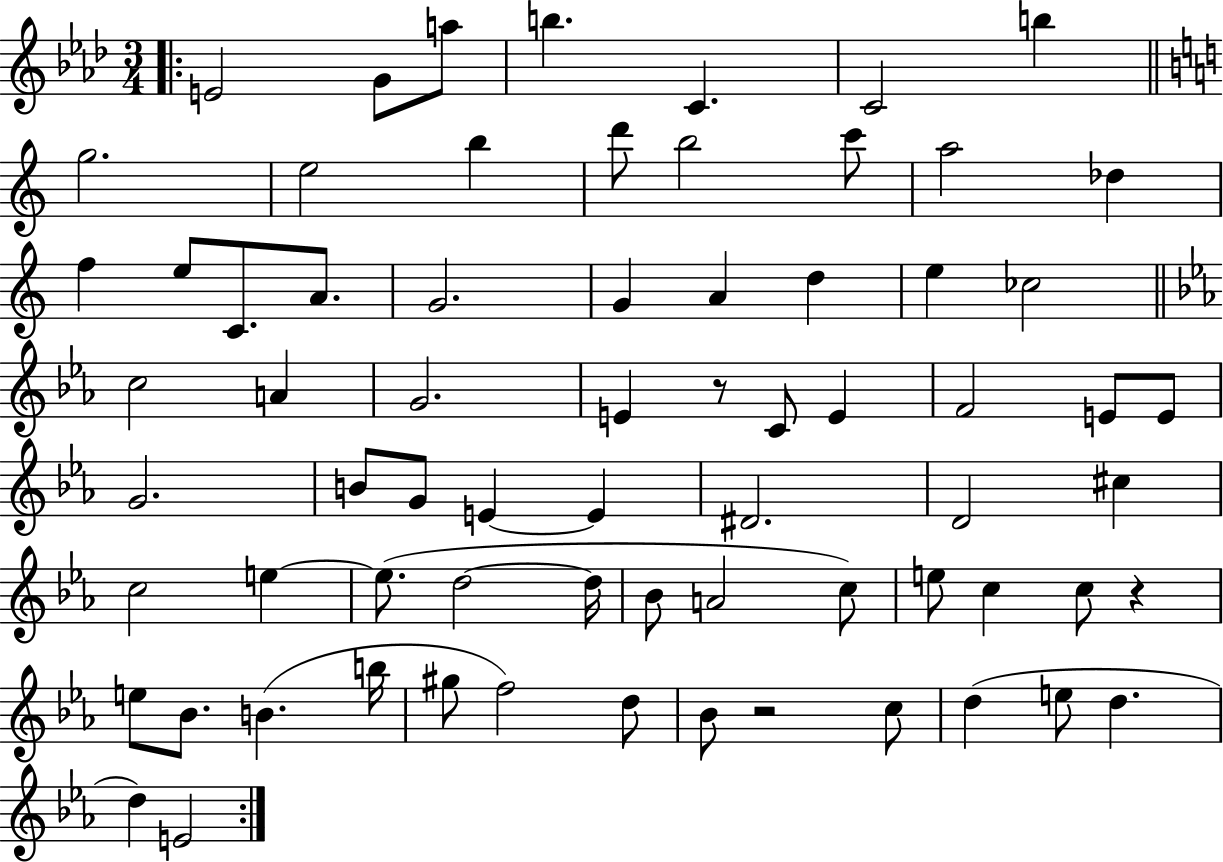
X:1
T:
M:3/4
L:1/8
K:Ab
|: =E4 G =a | =b3 C3 | C4 =b2 ||
K:Am
g6 | e4 b2 | d' b4 c' | a4 _d2 |
f2 e C3/2 A3/2 | G6 | G2 A2 d2 | e2 _c4 ||
K:Eb
c4 =A2 | G6 | =E2 z C =E2 | F4 =E =E |
G6 | =B G =E2- =E2 | ^D6 | D4 ^c2 |
c4 =e2- | (=e3/2 d4- d/2 | B =A4 c) | =e c2 c z2 |
=e B3/2 (=B3 =b/2 | ^g f4) d | B z4 c | (d2 =e d3 |
d2) =E4 :|